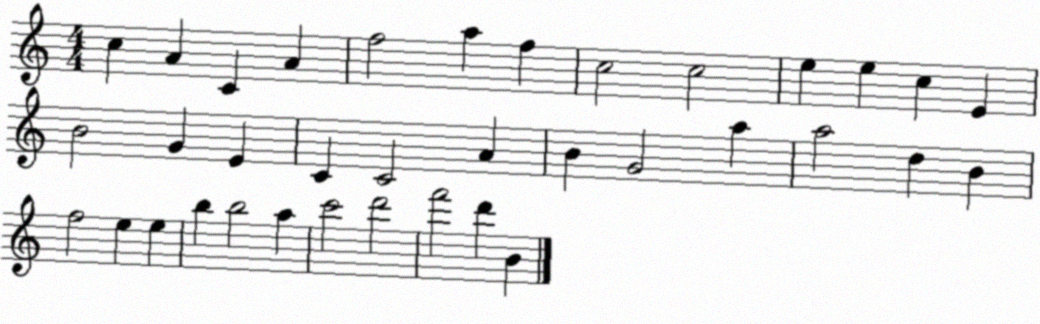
X:1
T:
M:4/4
L:1/8
K:C
c2 A2 C2 A2 | f4 a2 f2 | c4 c4 | e2 e2 c2 E2 |
B4 G2 E2 | C2 C4 A2 | B2 G4 a2 | a4 d2 B2 |
f4 e2 e2 | b2 b4 a2 | c'4 d'4 | f'4 d'2 B2 |]